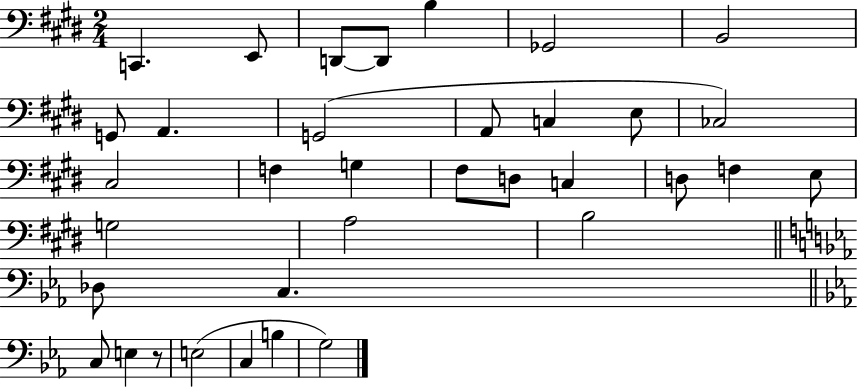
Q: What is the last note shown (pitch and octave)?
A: G3